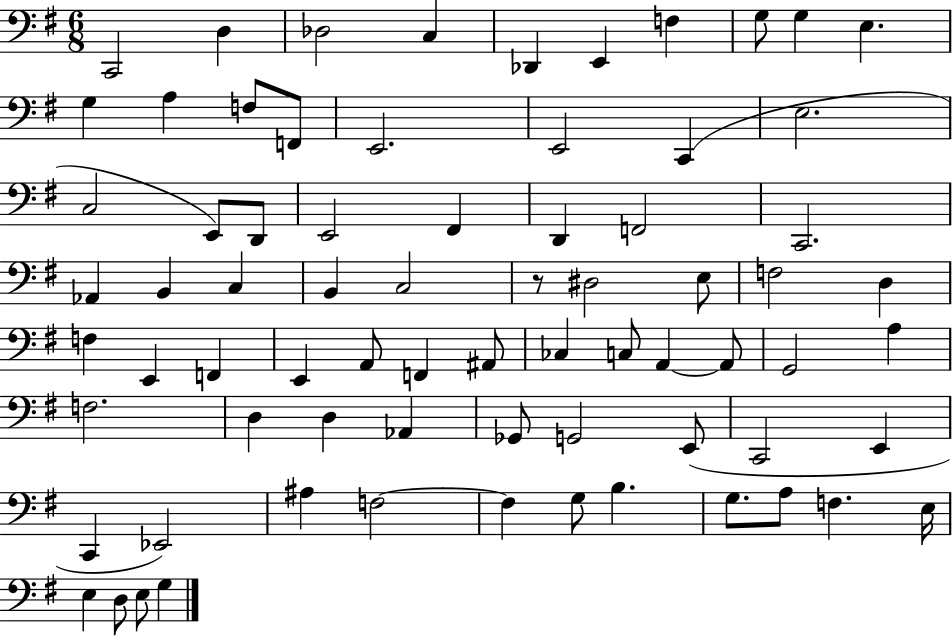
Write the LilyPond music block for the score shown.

{
  \clef bass
  \numericTimeSignature
  \time 6/8
  \key g \major
  c,2 d4 | des2 c4 | des,4 e,4 f4 | g8 g4 e4. | \break g4 a4 f8 f,8 | e,2. | e,2 c,4( | e2. | \break c2 e,8) d,8 | e,2 fis,4 | d,4 f,2 | c,2. | \break aes,4 b,4 c4 | b,4 c2 | r8 dis2 e8 | f2 d4 | \break f4 e,4 f,4 | e,4 a,8 f,4 ais,8 | ces4 c8 a,4~ a,8 | g,2 a4 | \break f2. | d4 d4 aes,4 | ges,8 g,2 e,8( | c,2 e,4 | \break c,4 ees,2) | ais4 f2~ | f4 g8 b4. | g8. a8 f4. e16 | \break e4 d8 e8 g4 | \bar "|."
}